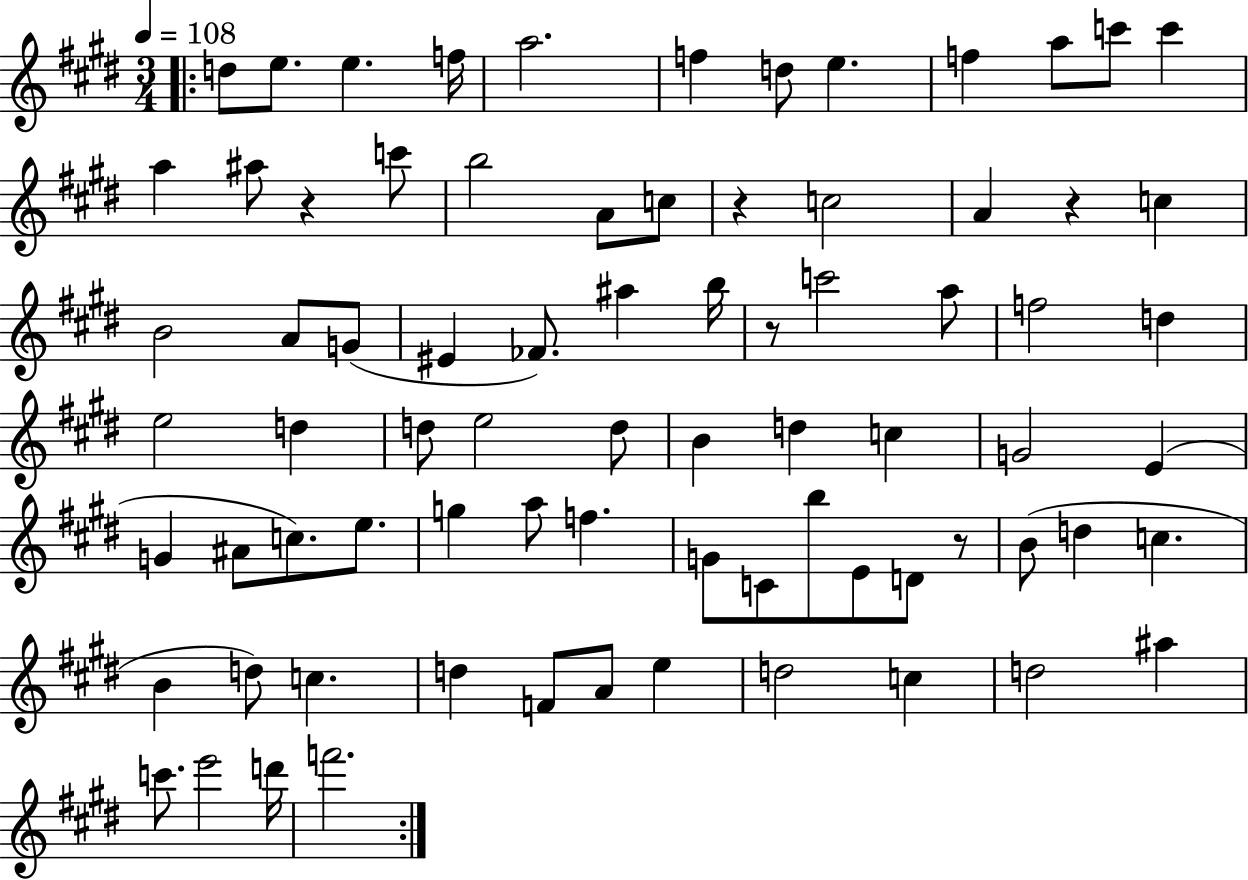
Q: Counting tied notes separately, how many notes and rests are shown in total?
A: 77